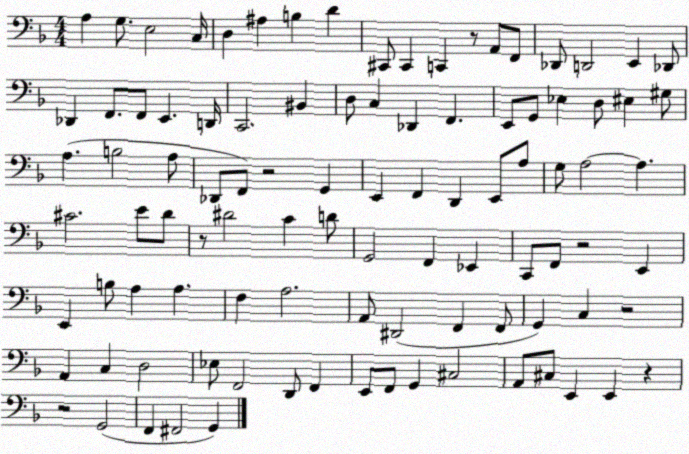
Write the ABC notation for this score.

X:1
T:
M:4/4
L:1/8
K:F clef=bass
A,2 G,3/2 E,4 C,/2 | D,2 ^A,2 =B,2 D2 | ^C,, ^C,,2 =C,,2 z A,, F,, | _D,, =D,,4 E,,2 _D,, |
_D,,2 F,,3/2 F,, E,,3 =D,,/2 | C,,6 ^B,,2 | D, C,2 _D,,2 F,,3 | E,, G,, _E,2 D, ^E,2 ^G, |
(A,3 =B,4 A, | _D,, F,,) z4 G,,2 | E,,2 F,,2 D,,2 E,, A, | G, A,4- A,3 |
^C6 E D | z ^D4 C2 =D | G,,4 F,,2 _E,,2 | C,, F,, z4 E,,2 |
E,,2 =B, A,2 A,3 | F,2 A,6 | A,, (^D,,4 F,,2 F,, | G,,2) C,2 z4 |
A,,2 C,2 D,4 | _E, F,,4 D,, F,,2 | E,, F,, G,,2 ^C,4 | A,, ^C, E,,2 E,,2 z2 |
z4 (G,,4 | F,,2 ^F,,4 G,,2) |]